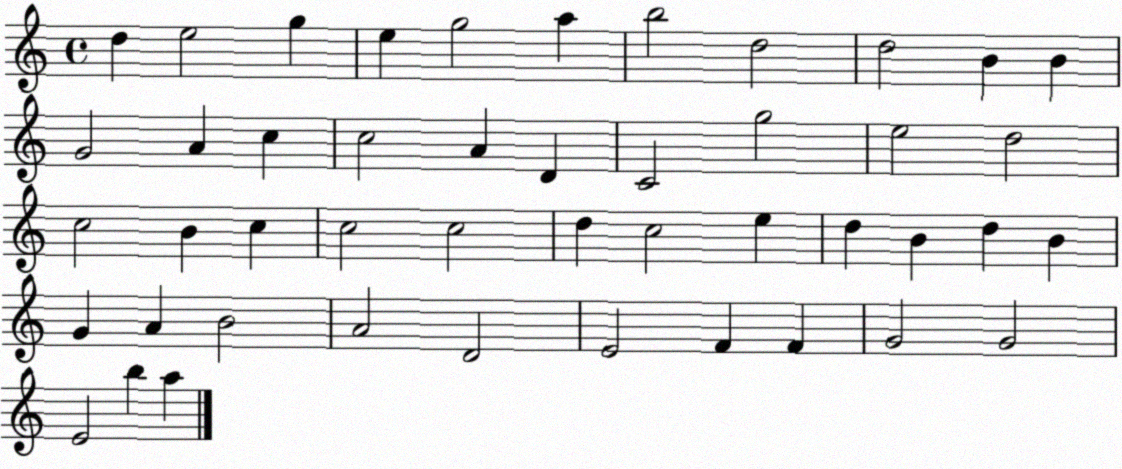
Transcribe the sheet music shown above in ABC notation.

X:1
T:
M:C
L:1/8
K:C
d2 e4 g2 | e2 g4 a2 | b4 d4 | d4 B2 B2 |
G4 A2 c2 | c4 A2 D2 | C4 g4 | e4 d4 |
c4 B2 c2 | c4 c4 | d2 c4 e2 | d2 B2 d2 B2 |
G2 A2 B4 | A4 D4 | E4 F2 F2 | G4 G4 |
E4 b2 a2 |]